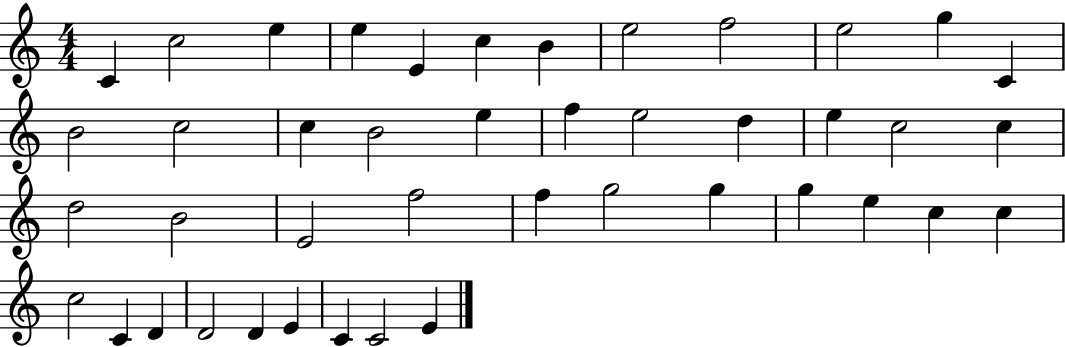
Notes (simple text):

C4/q C5/h E5/q E5/q E4/q C5/q B4/q E5/h F5/h E5/h G5/q C4/q B4/h C5/h C5/q B4/h E5/q F5/q E5/h D5/q E5/q C5/h C5/q D5/h B4/h E4/h F5/h F5/q G5/h G5/q G5/q E5/q C5/q C5/q C5/h C4/q D4/q D4/h D4/q E4/q C4/q C4/h E4/q